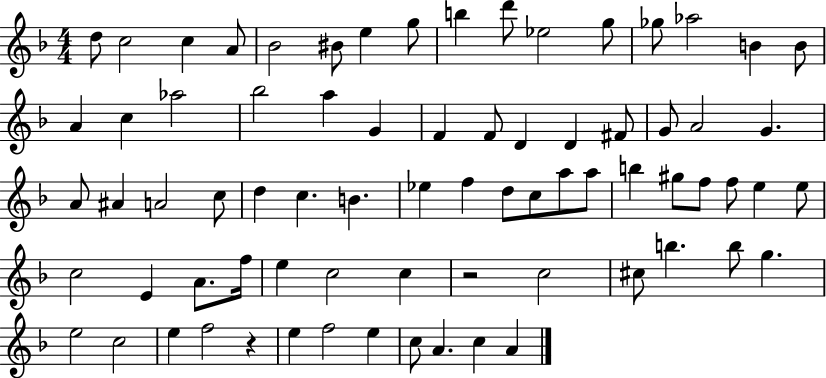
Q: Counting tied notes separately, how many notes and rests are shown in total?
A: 74